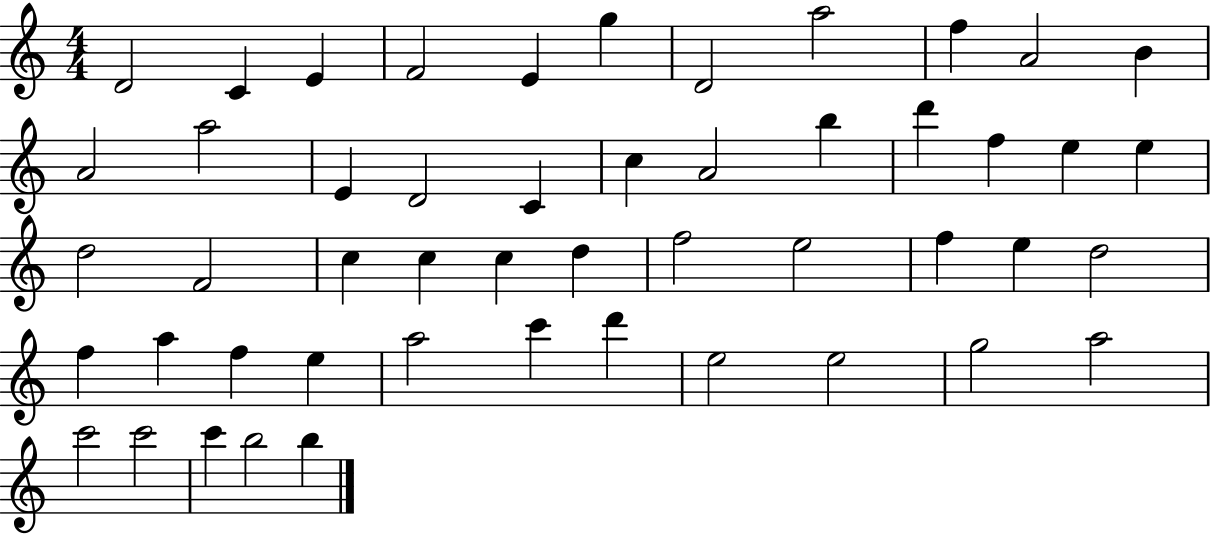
D4/h C4/q E4/q F4/h E4/q G5/q D4/h A5/h F5/q A4/h B4/q A4/h A5/h E4/q D4/h C4/q C5/q A4/h B5/q D6/q F5/q E5/q E5/q D5/h F4/h C5/q C5/q C5/q D5/q F5/h E5/h F5/q E5/q D5/h F5/q A5/q F5/q E5/q A5/h C6/q D6/q E5/h E5/h G5/h A5/h C6/h C6/h C6/q B5/h B5/q